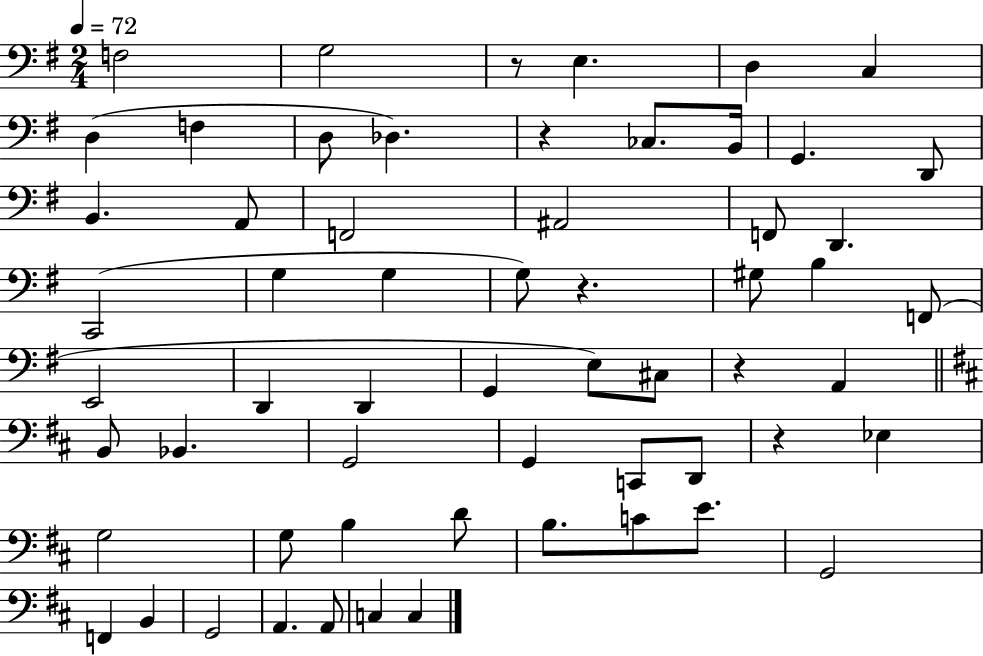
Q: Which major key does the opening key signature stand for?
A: G major